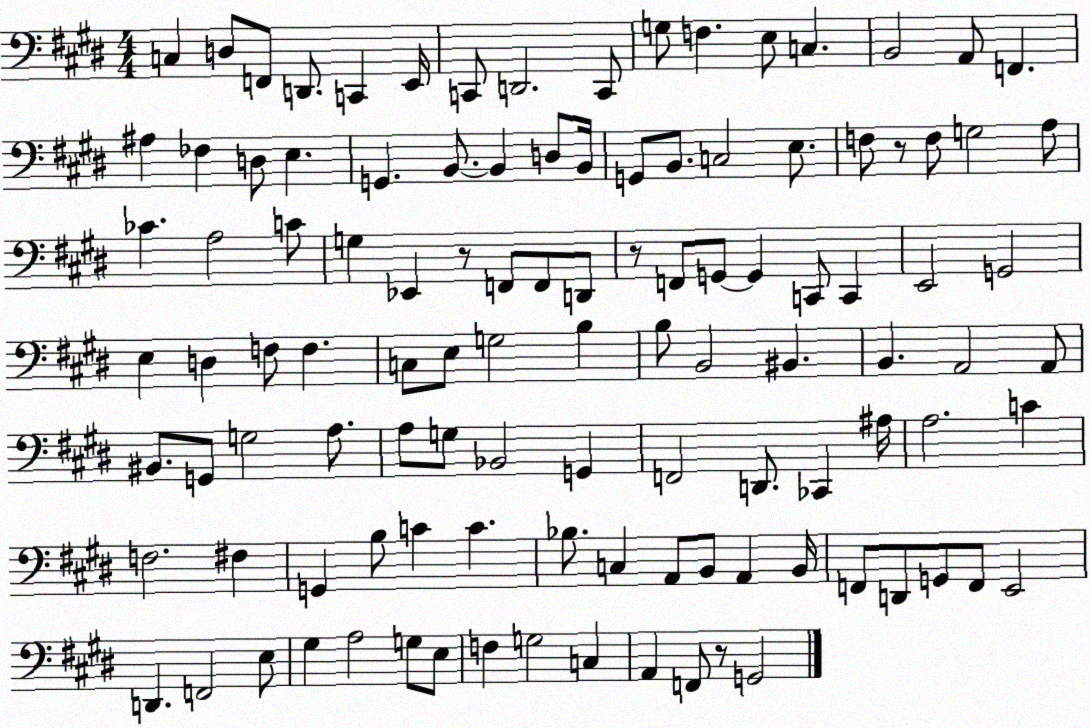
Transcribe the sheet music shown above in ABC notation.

X:1
T:
M:4/4
L:1/8
K:E clef=bass
=C,2 =D, =F,, =D,,3/2 =C,,2 E,,/2 | =C,, =D,,6 =C,, | =G, =F,3 E, =C,3 | B,,4 A,, =F,,3 |
^A,2 _F,2 =D, E,3 | =G,,3 B,,3/2- B,,2 =D, B,,/2 | =G,, B,,3/2 =C,4 E,3/2 | =F, z =F, =G,4 A, |
_C3 A,4 =C | =G,2 _E,,2 z =F,, =F,, =D,, | z =F,, =G,,- =G,,2 =C,, =C,,2 | E,,4 =G,,4 |
E,2 =D,2 =F, =F,3 | =C, E, =G,4 B,2 | B, B,,4 ^B,,3 | B,,3 A,,4 A,, |
^B,,3/2 =G,, =G,4 A,3/2 | A, =G, _B,,4 =G,,2 | =F,,4 =D,,3/2 _C,,2 ^A,/2 | A,6 =C2 |
=F,6 ^F,2 | =G,,2 B, =C2 =C3 | _B,3/2 =C,2 A,, =B,, A,,2 =B,,/2 | =F,, =D,, =G,, =F,, E,,4 |
=D,,3 =F,,4 E, | G,2 A,4 =G, E, | =F,2 =G,4 =C,2 | A,,2 =F,, z =G,,4 |]